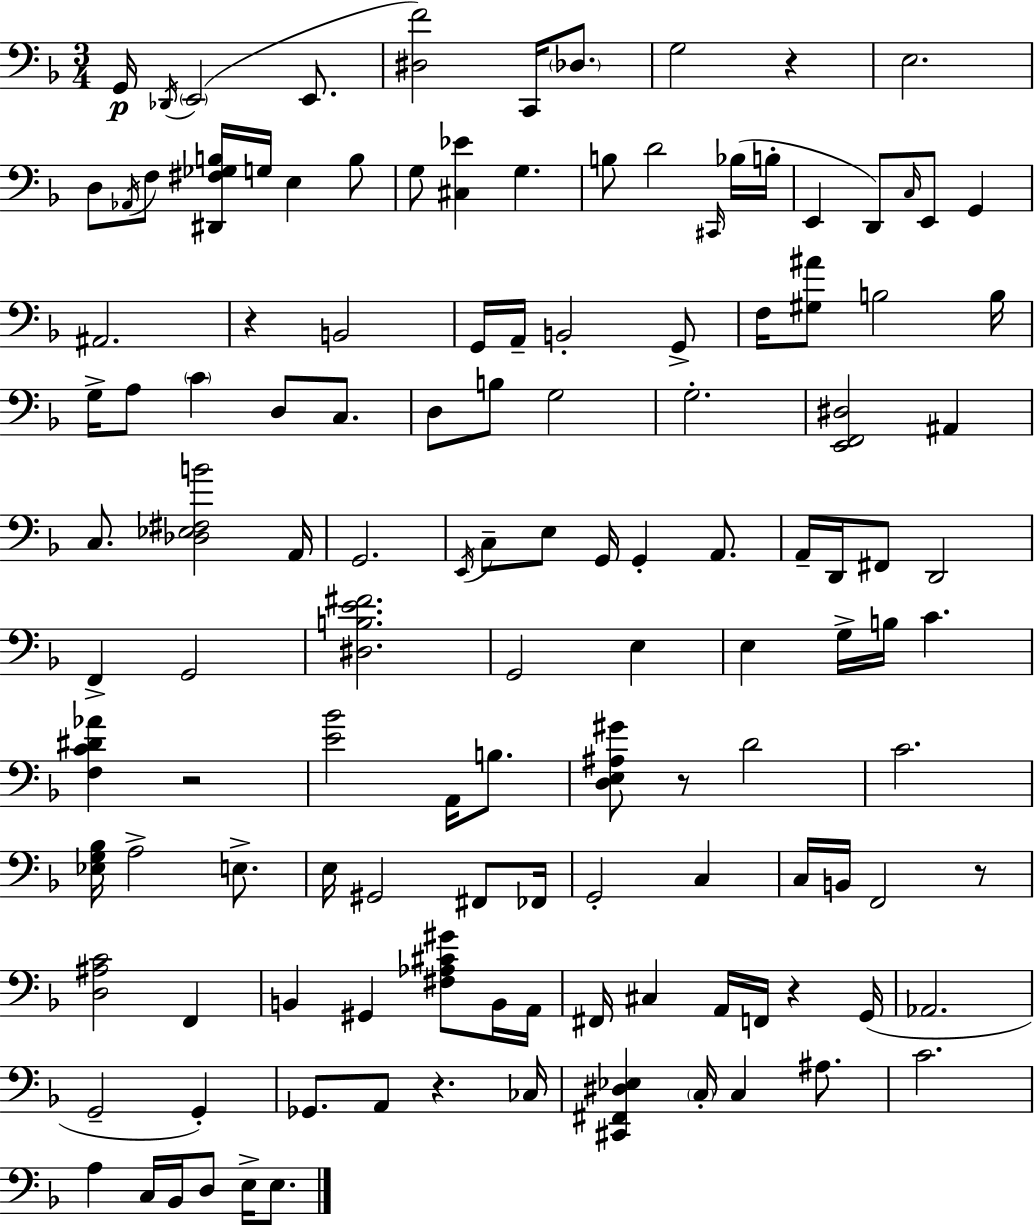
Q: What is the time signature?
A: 3/4